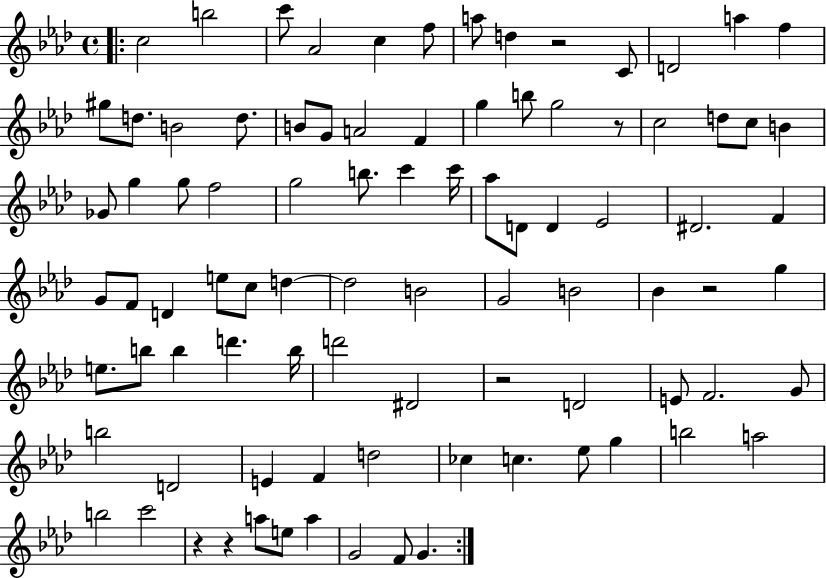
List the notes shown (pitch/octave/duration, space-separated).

C5/h B5/h C6/e Ab4/h C5/q F5/e A5/e D5/q R/h C4/e D4/h A5/q F5/q G#5/e D5/e. B4/h D5/e. B4/e G4/e A4/h F4/q G5/q B5/e G5/h R/e C5/h D5/e C5/e B4/q Gb4/e G5/q G5/e F5/h G5/h B5/e. C6/q C6/s Ab5/e D4/e D4/q Eb4/h D#4/h. F4/q G4/e F4/e D4/q E5/e C5/e D5/q D5/h B4/h G4/h B4/h Bb4/q R/h G5/q E5/e. B5/e B5/q D6/q. B5/s D6/h D#4/h R/h D4/h E4/e F4/h. G4/e B5/h D4/h E4/q F4/q D5/h Cb5/q C5/q. Eb5/e G5/q B5/h A5/h B5/h C6/h R/q R/q A5/e E5/e A5/q G4/h F4/e G4/q.